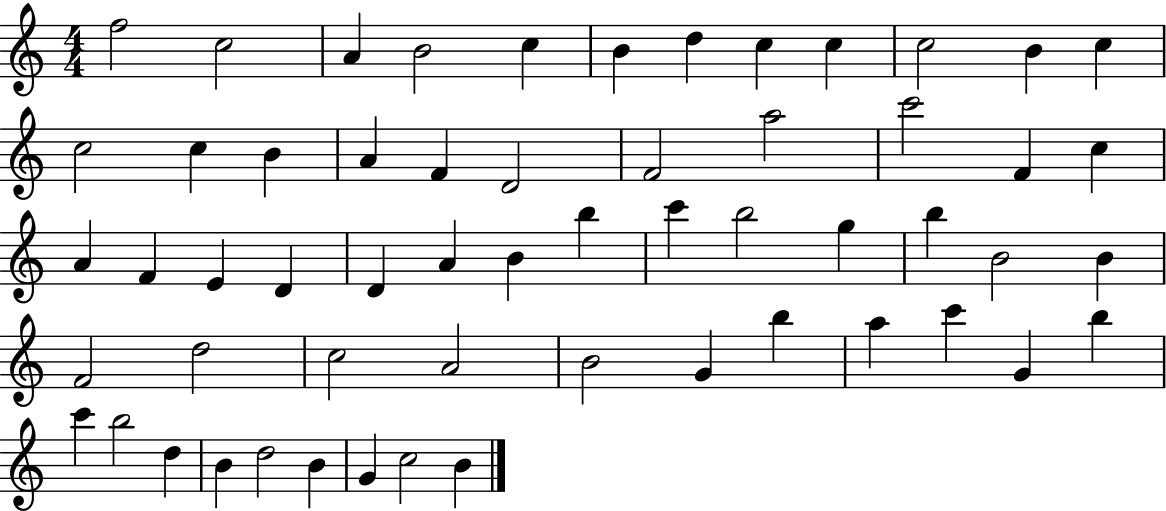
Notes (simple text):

F5/h C5/h A4/q B4/h C5/q B4/q D5/q C5/q C5/q C5/h B4/q C5/q C5/h C5/q B4/q A4/q F4/q D4/h F4/h A5/h C6/h F4/q C5/q A4/q F4/q E4/q D4/q D4/q A4/q B4/q B5/q C6/q B5/h G5/q B5/q B4/h B4/q F4/h D5/h C5/h A4/h B4/h G4/q B5/q A5/q C6/q G4/q B5/q C6/q B5/h D5/q B4/q D5/h B4/q G4/q C5/h B4/q